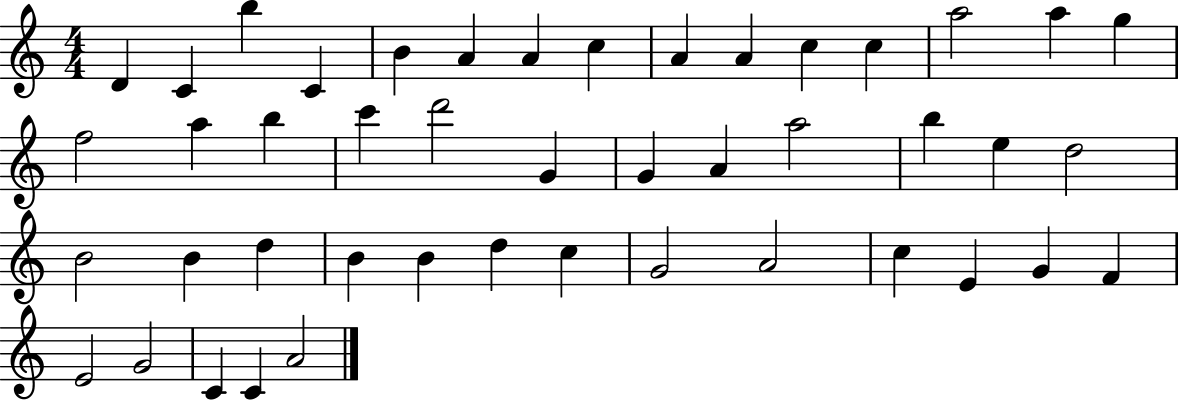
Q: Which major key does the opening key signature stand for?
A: C major